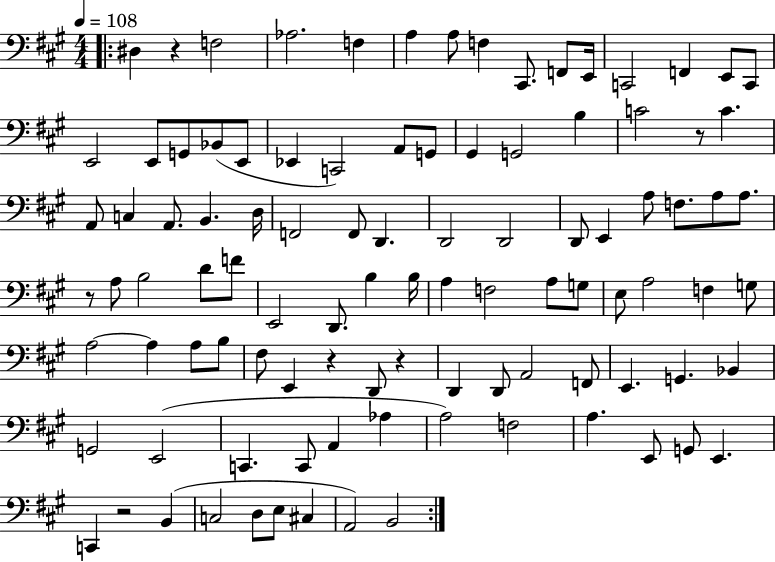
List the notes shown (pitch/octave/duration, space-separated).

D#3/q R/q F3/h Ab3/h. F3/q A3/q A3/e F3/q C#2/e. F2/e E2/s C2/h F2/q E2/e C2/e E2/h E2/e G2/e Bb2/e E2/e Eb2/q C2/h A2/e G2/e G#2/q G2/h B3/q C4/h R/e C4/q. A2/e C3/q A2/e. B2/q. D3/s F2/h F2/e D2/q. D2/h D2/h D2/e E2/q A3/e F3/e. A3/e A3/e. R/e A3/e B3/h D4/e F4/e E2/h D2/e. B3/q B3/s A3/q F3/h A3/e G3/e E3/e A3/h F3/q G3/e A3/h A3/q A3/e B3/e F#3/e E2/q R/q D2/e R/q D2/q D2/e A2/h F2/e E2/q. G2/q. Bb2/q G2/h E2/h C2/q. C2/e A2/q Ab3/q A3/h F3/h A3/q. E2/e G2/e E2/q. C2/q R/h B2/q C3/h D3/e E3/e C#3/q A2/h B2/h